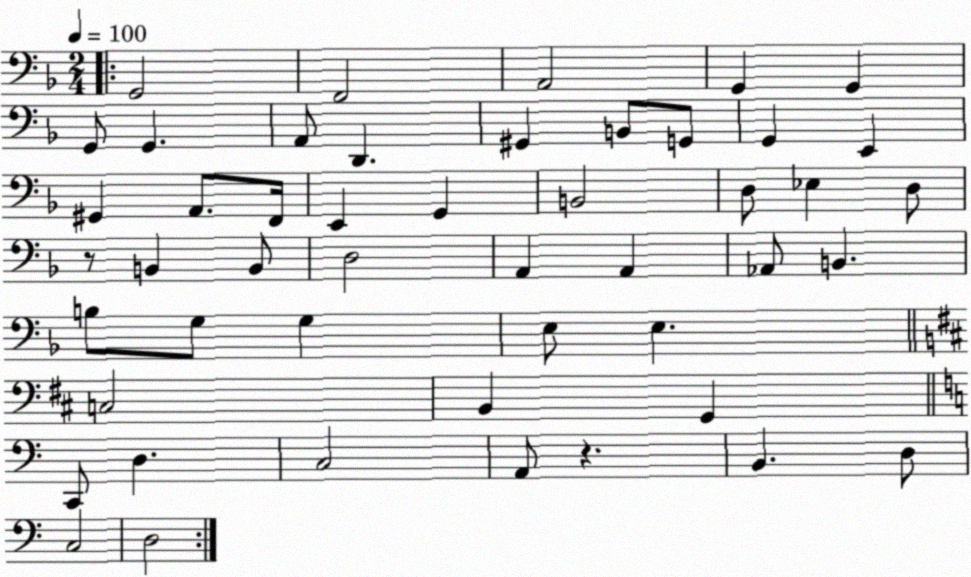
X:1
T:
M:2/4
L:1/8
Q:1/4=100
K:F clef=bass
|: G,,4 | F,,4 | A,,4 | G,,2 G,,2 |
G,, G,,3 | A,, D,,3 | ^G,,2 =B,, =G,, | G,,2 E,,2 |
^G,,2 A,,3/2 F,,/2 | E,,2 G,,2 | =B,,4 | D, _E,2 D, |
z =B,,2 =B,, | D,4 | A,,2 A,,2 | _A,, =B,,3 |
=B, G, G,2 | E, E,3 ||
K:D clef=bass
=C,4 | B,,2 G,,2 ||
K:C clef=bass
C,, D,3 | C,4 | A,, z3 | B,,3 D, |
C,4 | D,4 :|